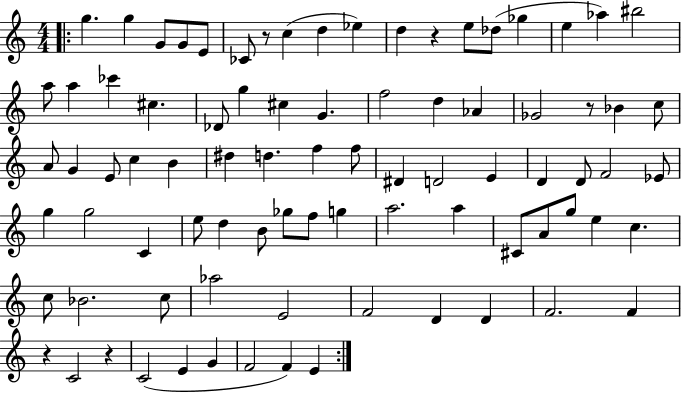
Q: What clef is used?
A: treble